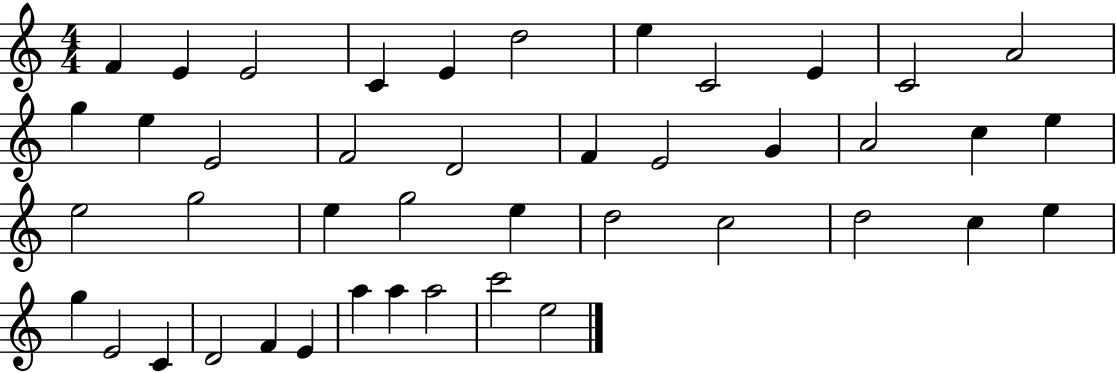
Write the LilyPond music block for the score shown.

{
  \clef treble
  \numericTimeSignature
  \time 4/4
  \key c \major
  f'4 e'4 e'2 | c'4 e'4 d''2 | e''4 c'2 e'4 | c'2 a'2 | \break g''4 e''4 e'2 | f'2 d'2 | f'4 e'2 g'4 | a'2 c''4 e''4 | \break e''2 g''2 | e''4 g''2 e''4 | d''2 c''2 | d''2 c''4 e''4 | \break g''4 e'2 c'4 | d'2 f'4 e'4 | a''4 a''4 a''2 | c'''2 e''2 | \break \bar "|."
}